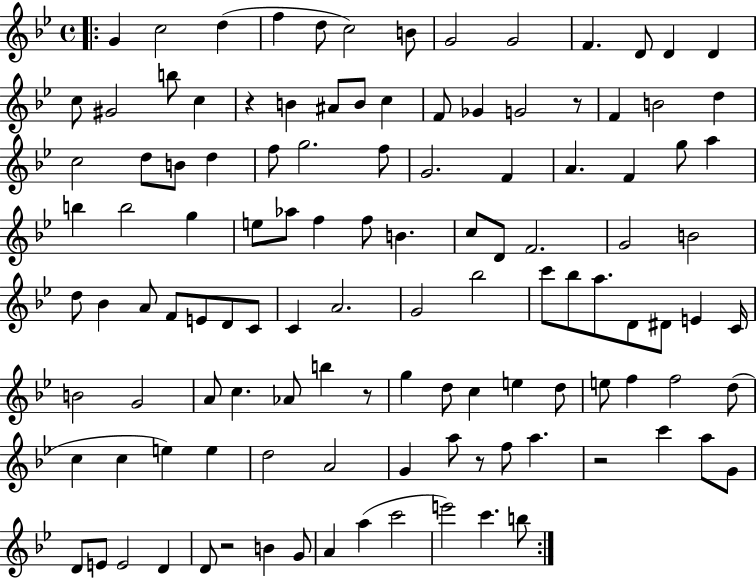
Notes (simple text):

G4/q C5/h D5/q F5/q D5/e C5/h B4/e G4/h G4/h F4/q. D4/e D4/q D4/q C5/e G#4/h B5/e C5/q R/q B4/q A#4/e B4/e C5/q F4/e Gb4/q G4/h R/e F4/q B4/h D5/q C5/h D5/e B4/e D5/q F5/e G5/h. F5/e G4/h. F4/q A4/q. F4/q G5/e A5/q B5/q B5/h G5/q E5/e Ab5/e F5/q F5/e B4/q. C5/e D4/e F4/h. G4/h B4/h D5/e Bb4/q A4/e F4/e E4/e D4/e C4/e C4/q A4/h. G4/h Bb5/h C6/e Bb5/e A5/e. D4/e D#4/e E4/q C4/s B4/h G4/h A4/e C5/q. Ab4/e B5/q R/e G5/q D5/e C5/q E5/q D5/e E5/e F5/q F5/h D5/e C5/q C5/q E5/q E5/q D5/h A4/h G4/q A5/e R/e F5/e A5/q. R/h C6/q A5/e G4/e D4/e E4/e E4/h D4/q D4/e R/h B4/q G4/e A4/q A5/q C6/h E6/h C6/q. B5/e